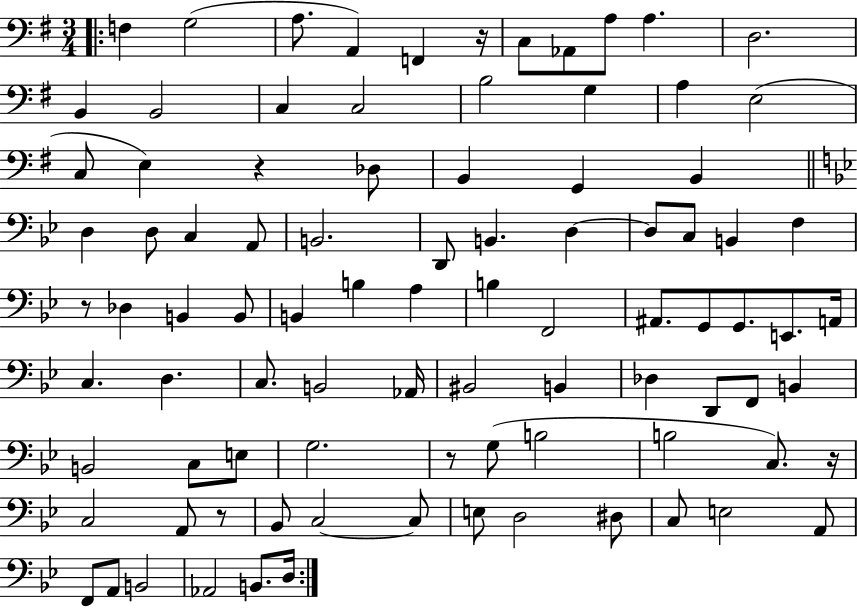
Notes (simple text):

F3/q G3/h A3/e. A2/q F2/q R/s C3/e Ab2/e A3/e A3/q. D3/h. B2/q B2/h C3/q C3/h B3/h G3/q A3/q E3/h C3/e E3/q R/q Db3/e B2/q G2/q B2/q D3/q D3/e C3/q A2/e B2/h. D2/e B2/q. D3/q D3/e C3/e B2/q F3/q R/e Db3/q B2/q B2/e B2/q B3/q A3/q B3/q F2/h A#2/e. G2/e G2/e. E2/e. A2/s C3/q. D3/q. C3/e. B2/h Ab2/s B#2/h B2/q Db3/q D2/e F2/e B2/q B2/h C3/e E3/e G3/h. R/e G3/e B3/h B3/h C3/e. R/s C3/h A2/e R/e Bb2/e C3/h C3/e E3/e D3/h D#3/e C3/e E3/h A2/e F2/e A2/e B2/h Ab2/h B2/e. D3/s